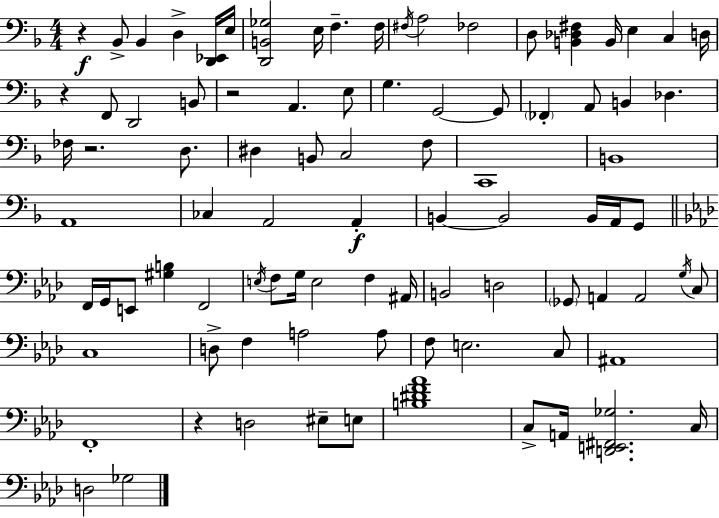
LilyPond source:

{
  \clef bass
  \numericTimeSignature
  \time 4/4
  \key d \minor
  r4\f bes,8-> bes,4 d4-> <d, ees,>16 e16 | <d, b, ges>2 e16 f4.-- f16 | \acciaccatura { fis16 } a2 fes2 | d8 <b, des fis>4 b,16 e4 c4 d16 | \break r4 f,8 d,2 b,8 | r2 a,4. e8 | g4. g,2~ g,8 | \parenthesize fes,4-. a,8 b,4 des4. | \break fes16 r2. d8. | dis4 b,8 c2 f8 | c,1 | b,1 | \break a,1 | ces4 a,2 a,4-.\f | b,4~ b,2 b,16 a,16 g,8 | \bar "||" \break \key aes \major f,16 g,16 e,8 <gis b>4 f,2 | \acciaccatura { e16 } f8 g16 e2 f4 ais,16 | b,2 d2 | \parenthesize ges,8 a,4 a,2 \acciaccatura { g16 } c8 | \break c1 | d8-> f4 a2 a8 | f8 e2. c8 | ais,1 | \break f,1-. | r4 d2 eis8-- e8 | <b dis' f' aes'>1 | c8-> a,16 <d, e, fis, ges>2. c16 | \break d2 ges2 | \bar "|."
}